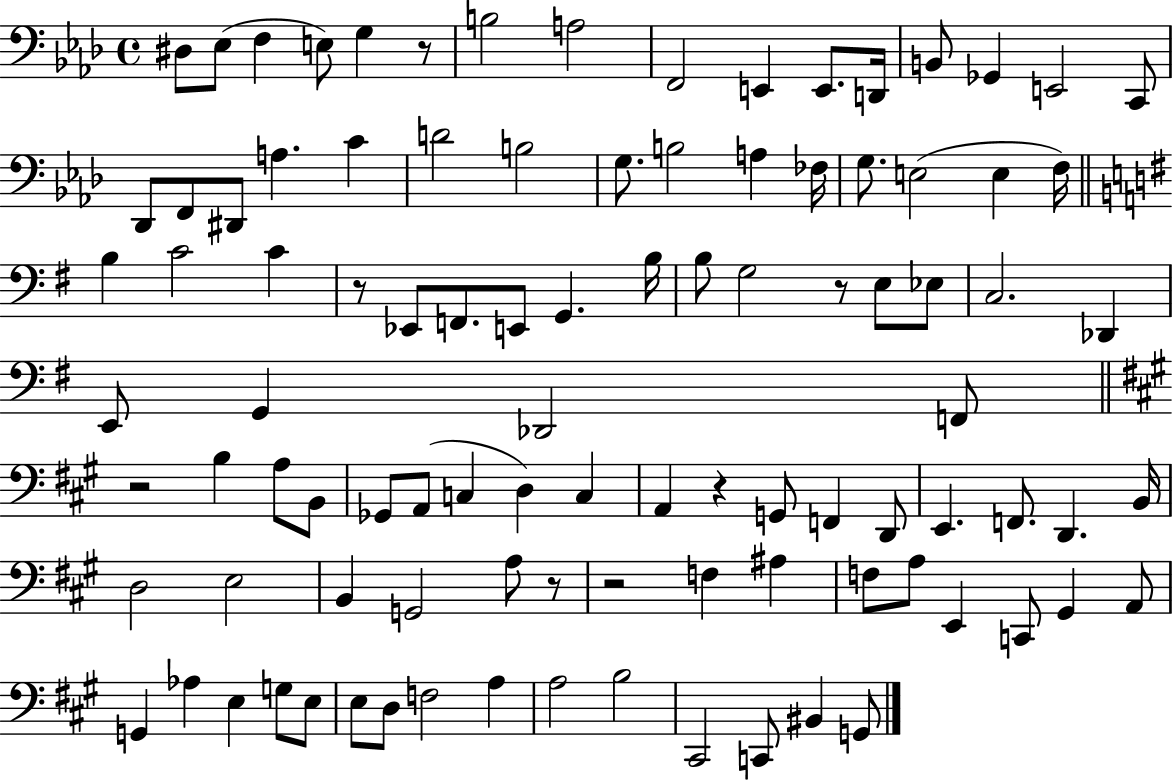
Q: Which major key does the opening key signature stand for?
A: Ab major